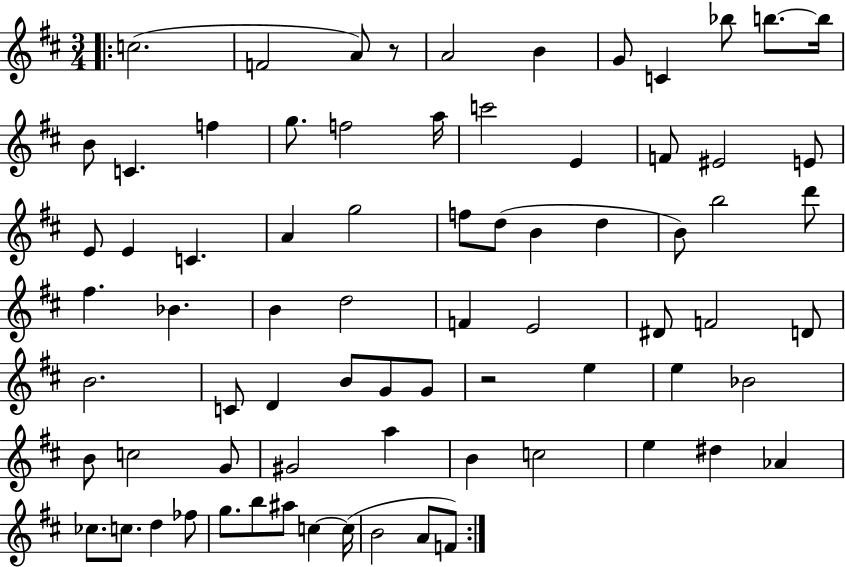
{
  \clef treble
  \numericTimeSignature
  \time 3/4
  \key d \major
  \repeat volta 2 { \bar ".|:" c''2.( | f'2 a'8) r8 | a'2 b'4 | g'8 c'4 bes''8 b''8.~ b''16 | \break b'8 c'4. f''4 | g''8. f''2 a''16 | c'''2 e'4 | f'8 eis'2 e'8 | \break e'8 e'4 c'4. | a'4 g''2 | f''8 d''8( b'4 d''4 | b'8) b''2 d'''8 | \break fis''4. bes'4. | b'4 d''2 | f'4 e'2 | dis'8 f'2 d'8 | \break b'2. | c'8 d'4 b'8 g'8 g'8 | r2 e''4 | e''4 bes'2 | \break b'8 c''2 g'8 | gis'2 a''4 | b'4 c''2 | e''4 dis''4 aes'4 | \break ces''8. c''8. d''4 fes''8 | g''8. b''8 ais''8 c''4~ c''16( | b'2 a'8 f'8) | }
}